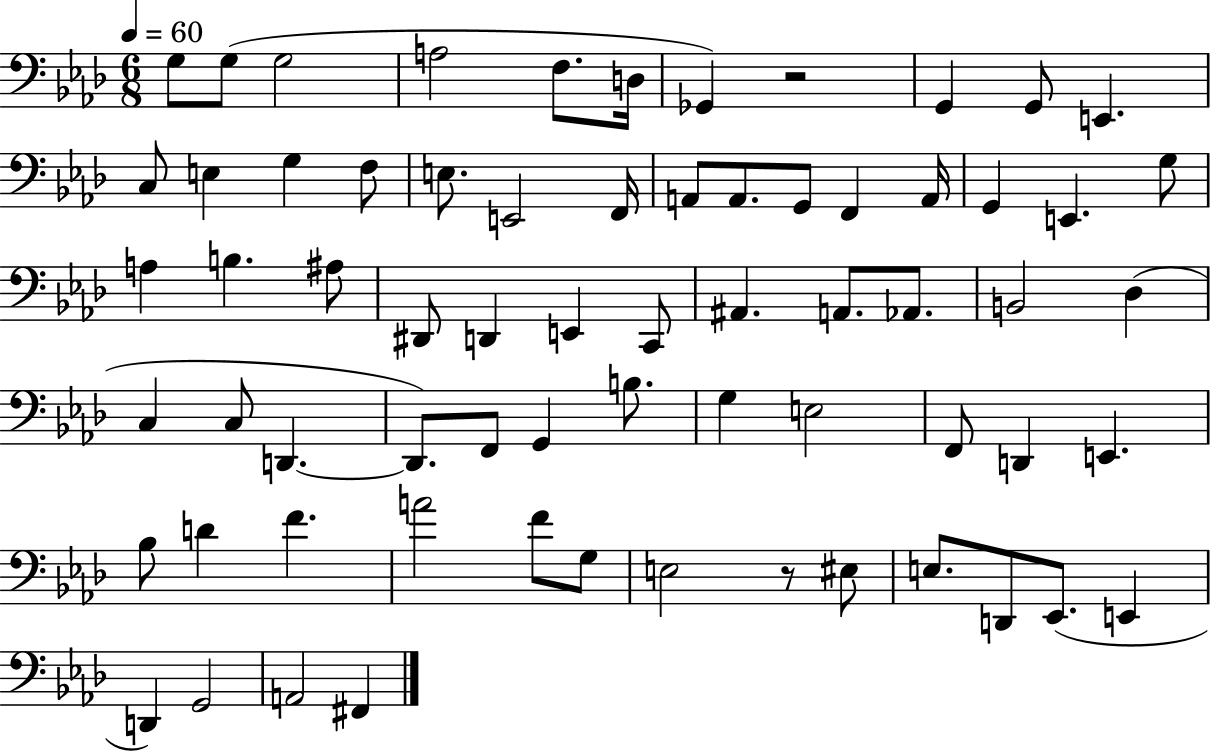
G3/e G3/e G3/h A3/h F3/e. D3/s Gb2/q R/h G2/q G2/e E2/q. C3/e E3/q G3/q F3/e E3/e. E2/h F2/s A2/e A2/e. G2/e F2/q A2/s G2/q E2/q. G3/e A3/q B3/q. A#3/e D#2/e D2/q E2/q C2/e A#2/q. A2/e. Ab2/e. B2/h Db3/q C3/q C3/e D2/q. D2/e. F2/e G2/q B3/e. G3/q E3/h F2/e D2/q E2/q. Bb3/e D4/q F4/q. A4/h F4/e G3/e E3/h R/e E#3/e E3/e. D2/e Eb2/e. E2/q D2/q G2/h A2/h F#2/q